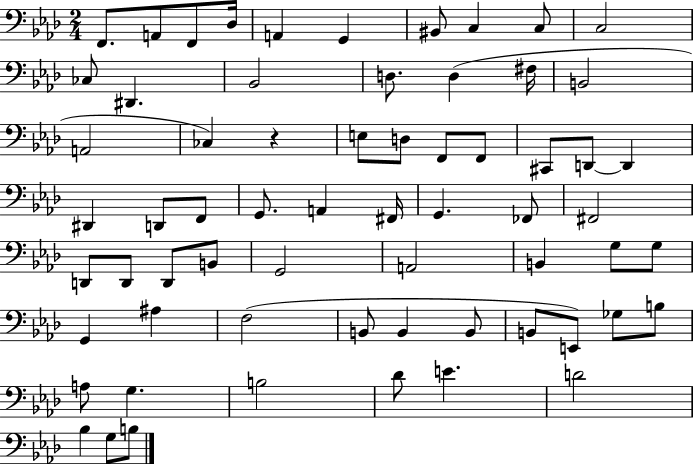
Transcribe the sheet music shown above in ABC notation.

X:1
T:
M:2/4
L:1/8
K:Ab clef=bass
F,,3/2 =A,, F,, D,/2 | =A,,2 G,,2 | ^B,, C,2 C, | C,4 |
_C, ^D,,3 | B,,4 | =D,3/2 (=D,2 ^F,/2 | =B,,4 |
=A,,4 | _C,2) z2 | =E, =D, F,, F,, | ^C,, =D,,- =D,,2 |
^D,,2 =D,, F,, | G,,3/2 =A,,2 ^F,,/2 | G,,3 _F,, | ^F,,4 |
=D,, =D,, =D,, =B,, | G,,4 | =A,,4 | =B,,2 G, G, |
G,,2 ^A,2 | (F,4 | =B,, =B,,2 =B,, | =B,, =E,,) _G, =B, |
=A, G,3 | =B,4 | D =E3 | =D4 |
B,2 G, =B, |]